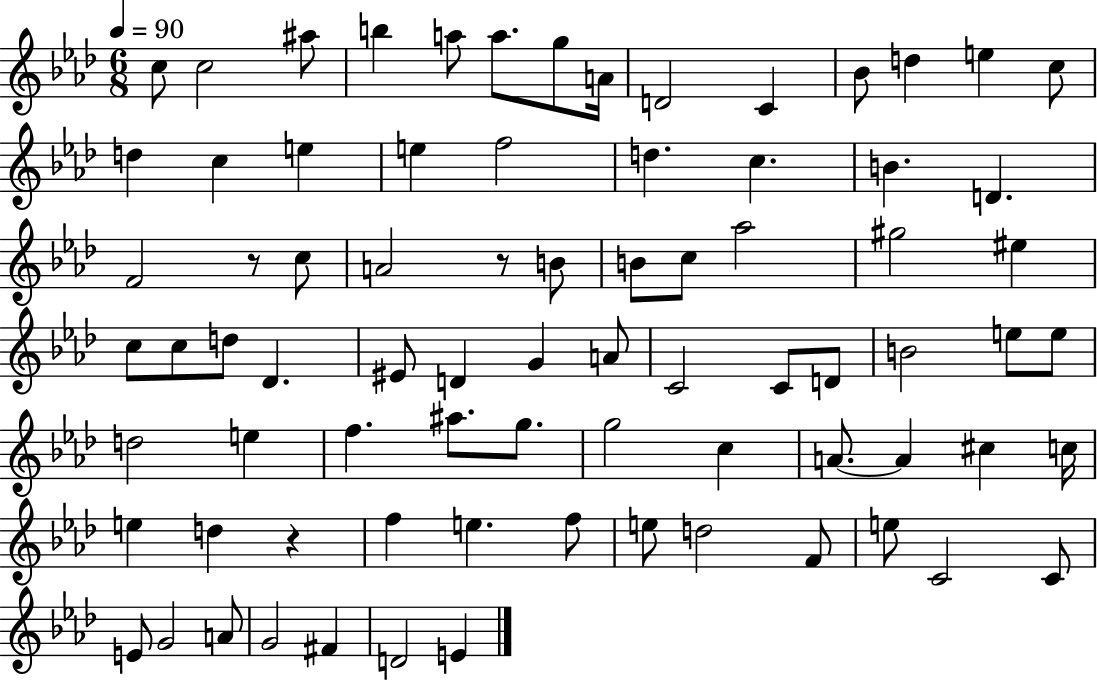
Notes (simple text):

C5/e C5/h A#5/e B5/q A5/e A5/e. G5/e A4/s D4/h C4/q Bb4/e D5/q E5/q C5/e D5/q C5/q E5/q E5/q F5/h D5/q. C5/q. B4/q. D4/q. F4/h R/e C5/e A4/h R/e B4/e B4/e C5/e Ab5/h G#5/h E#5/q C5/e C5/e D5/e Db4/q. E#4/e D4/q G4/q A4/e C4/h C4/e D4/e B4/h E5/e E5/e D5/h E5/q F5/q. A#5/e. G5/e. G5/h C5/q A4/e. A4/q C#5/q C5/s E5/q D5/q R/q F5/q E5/q. F5/e E5/e D5/h F4/e E5/e C4/h C4/e E4/e G4/h A4/e G4/h F#4/q D4/h E4/q